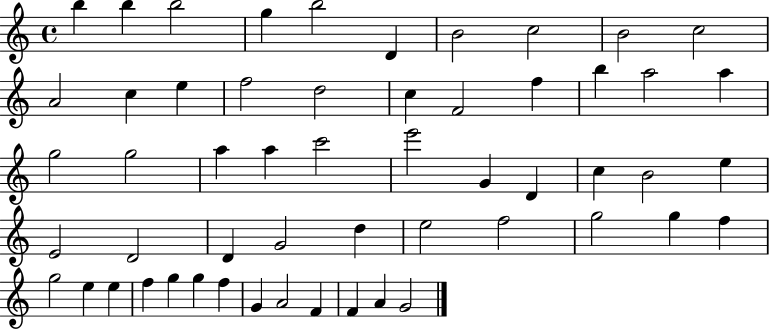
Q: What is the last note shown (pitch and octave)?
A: G4